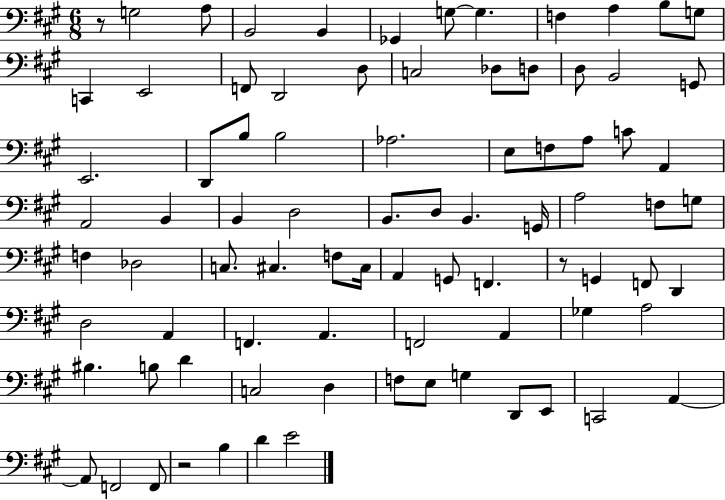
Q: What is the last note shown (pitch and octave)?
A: E4